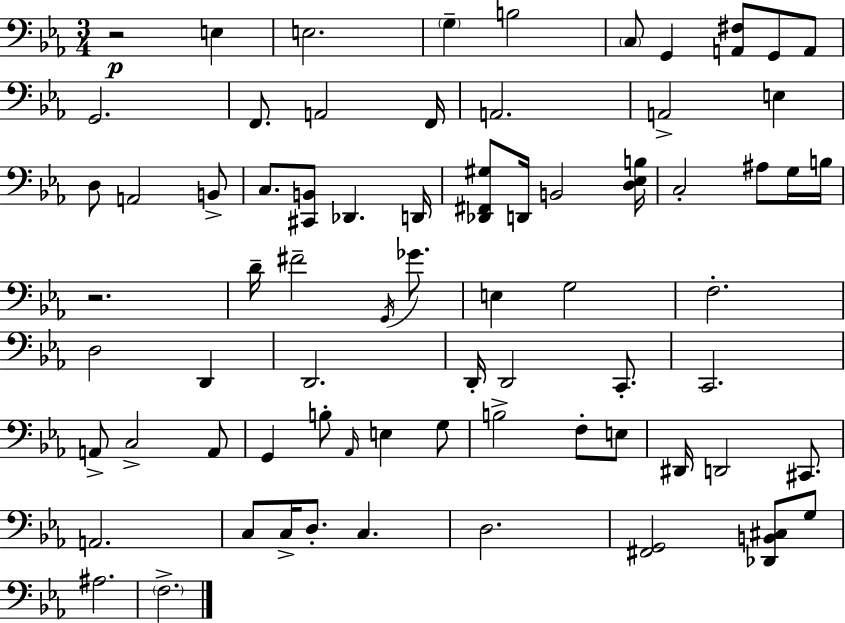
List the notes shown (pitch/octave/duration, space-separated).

R/h E3/q E3/h. G3/q B3/h C3/e G2/q [A2,F#3]/e G2/e A2/e G2/h. F2/e. A2/h F2/s A2/h. A2/h E3/q D3/e A2/h B2/e C3/e. [C#2,B2]/e Db2/q. D2/s [Db2,F#2,G#3]/e D2/s B2/h [D3,Eb3,B3]/s C3/h A#3/e G3/s B3/s R/h. D4/s F#4/h {G2/s} Gb4/e. E3/q G3/h F3/h. D3/h D2/q D2/h. D2/s D2/h C2/e. C2/h. A2/e C3/h A2/e G2/q B3/e {Ab2/s} E3/q G3/e B3/h F3/e E3/e D#2/s D2/h C#2/e. A2/h. C3/e C3/s D3/e. C3/q. D3/h. [F#2,G2]/h [Db2,B2,C#3]/e G3/e A#3/h. F3/h.